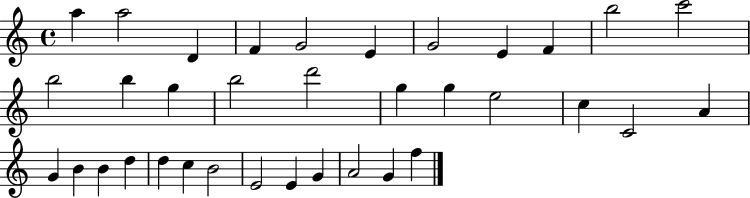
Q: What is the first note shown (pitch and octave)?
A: A5